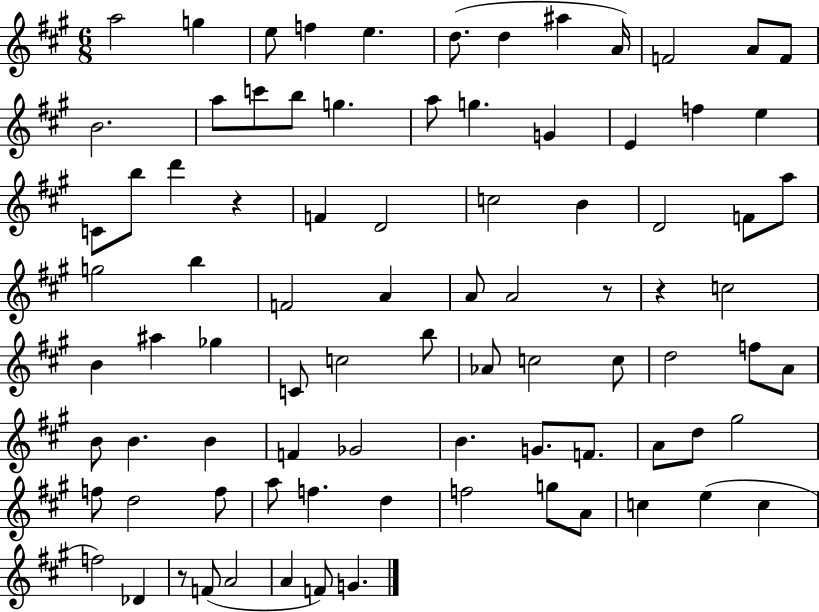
X:1
T:
M:6/8
L:1/8
K:A
a4 =g2 | e =f2 e3 | (d3/2 d2 ^a2 =A/2) | =F4 A =F |
B6 | a =c' b =g3 | a =g3 =G2 | E2 =f2 e2 |
=C b d'2 z2 | =F2 D4 | =c4 B2 | D4 =F a |
=g4 b2 | =F4 A2 | A A4 z | z2 =c4 |
B2 ^a2 _g2 | =C =c4 b | _A =c4 =c | d4 =f A |
B B3 B2 | =F2 _G4 | B3 =G3/2 =F3/2 | A d g4 |
=f d4 =f | a =f3 d2 | =f4 =g A | =c2 (e2 =c2 |
=f4) _D2 | z (=F A4 | A2 =F) =G3 |]